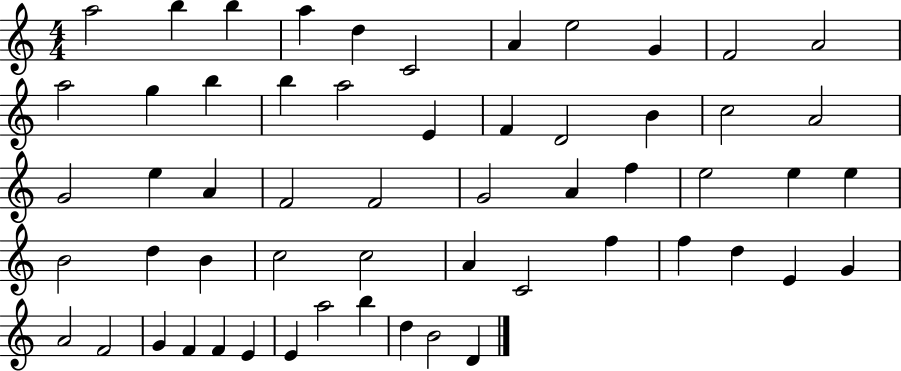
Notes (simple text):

A5/h B5/q B5/q A5/q D5/q C4/h A4/q E5/h G4/q F4/h A4/h A5/h G5/q B5/q B5/q A5/h E4/q F4/q D4/h B4/q C5/h A4/h G4/h E5/q A4/q F4/h F4/h G4/h A4/q F5/q E5/h E5/q E5/q B4/h D5/q B4/q C5/h C5/h A4/q C4/h F5/q F5/q D5/q E4/q G4/q A4/h F4/h G4/q F4/q F4/q E4/q E4/q A5/h B5/q D5/q B4/h D4/q